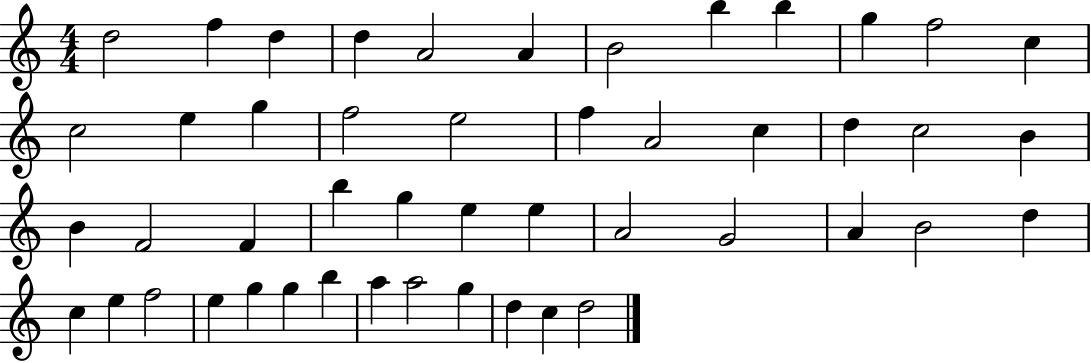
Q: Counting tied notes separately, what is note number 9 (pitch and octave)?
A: B5